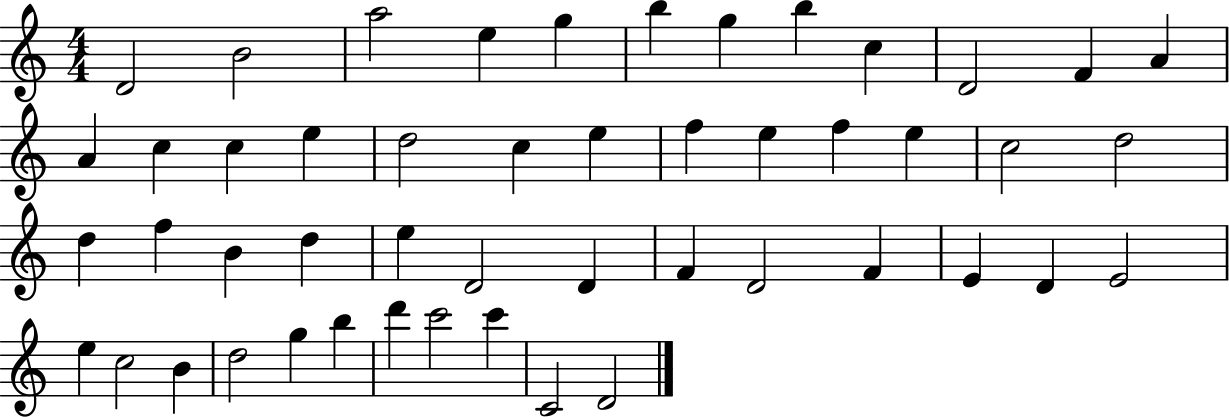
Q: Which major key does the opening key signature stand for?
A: C major